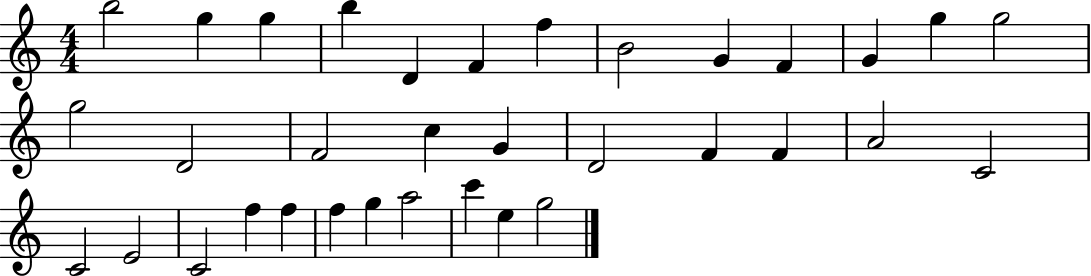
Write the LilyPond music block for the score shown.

{
  \clef treble
  \numericTimeSignature
  \time 4/4
  \key c \major
  b''2 g''4 g''4 | b''4 d'4 f'4 f''4 | b'2 g'4 f'4 | g'4 g''4 g''2 | \break g''2 d'2 | f'2 c''4 g'4 | d'2 f'4 f'4 | a'2 c'2 | \break c'2 e'2 | c'2 f''4 f''4 | f''4 g''4 a''2 | c'''4 e''4 g''2 | \break \bar "|."
}